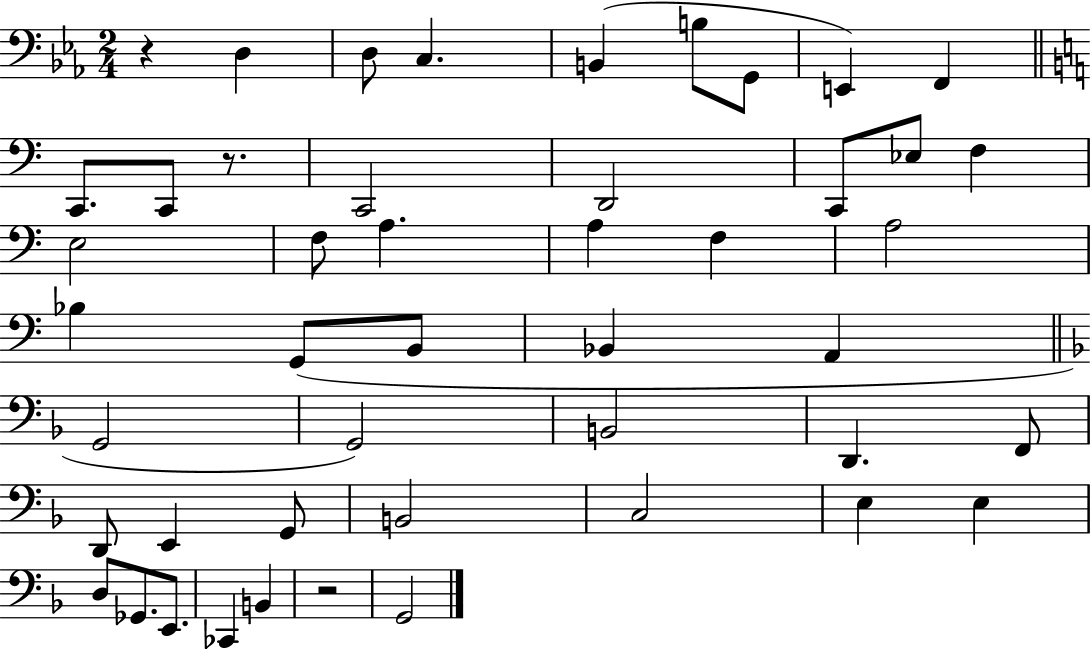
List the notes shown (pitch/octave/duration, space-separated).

R/q D3/q D3/e C3/q. B2/q B3/e G2/e E2/q F2/q C2/e. C2/e R/e. C2/h D2/h C2/e Eb3/e F3/q E3/h F3/e A3/q. A3/q F3/q A3/h Bb3/q G2/e B2/e Bb2/q A2/q G2/h G2/h B2/h D2/q. F2/e D2/e E2/q G2/e B2/h C3/h E3/q E3/q D3/e Gb2/e. E2/e. Cb2/q B2/q R/h G2/h